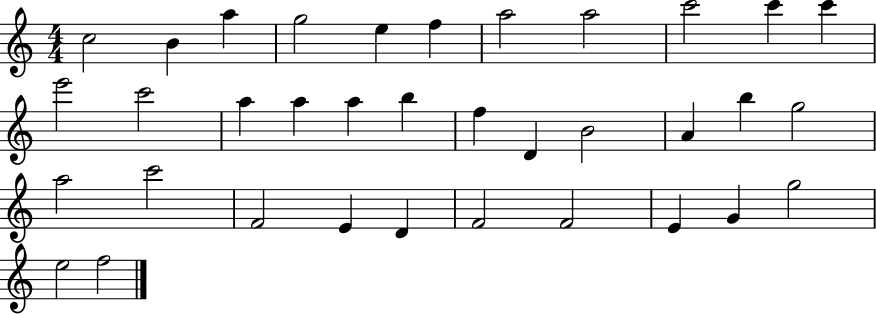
X:1
T:
M:4/4
L:1/8
K:C
c4 B2 a2 | g4 e2 f2 | a4 a4 | c'4 c'2 c'2 |
e'4 c'4 | a2 a2 a2 b2 | f2 D2 B4 | A2 b2 g4 |
a4 c'4 | F4 E2 D2 | F4 F4 | E2 G2 g4 |
e4 f4 |]